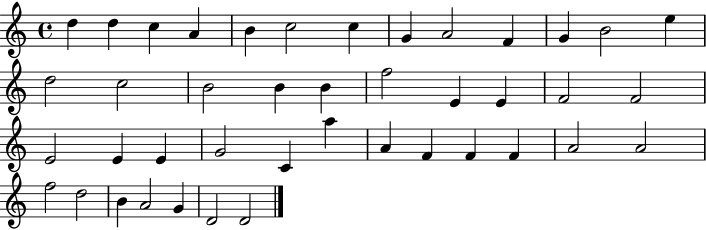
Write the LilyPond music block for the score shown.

{
  \clef treble
  \time 4/4
  \defaultTimeSignature
  \key c \major
  d''4 d''4 c''4 a'4 | b'4 c''2 c''4 | g'4 a'2 f'4 | g'4 b'2 e''4 | \break d''2 c''2 | b'2 b'4 b'4 | f''2 e'4 e'4 | f'2 f'2 | \break e'2 e'4 e'4 | g'2 c'4 a''4 | a'4 f'4 f'4 f'4 | a'2 a'2 | \break f''2 d''2 | b'4 a'2 g'4 | d'2 d'2 | \bar "|."
}